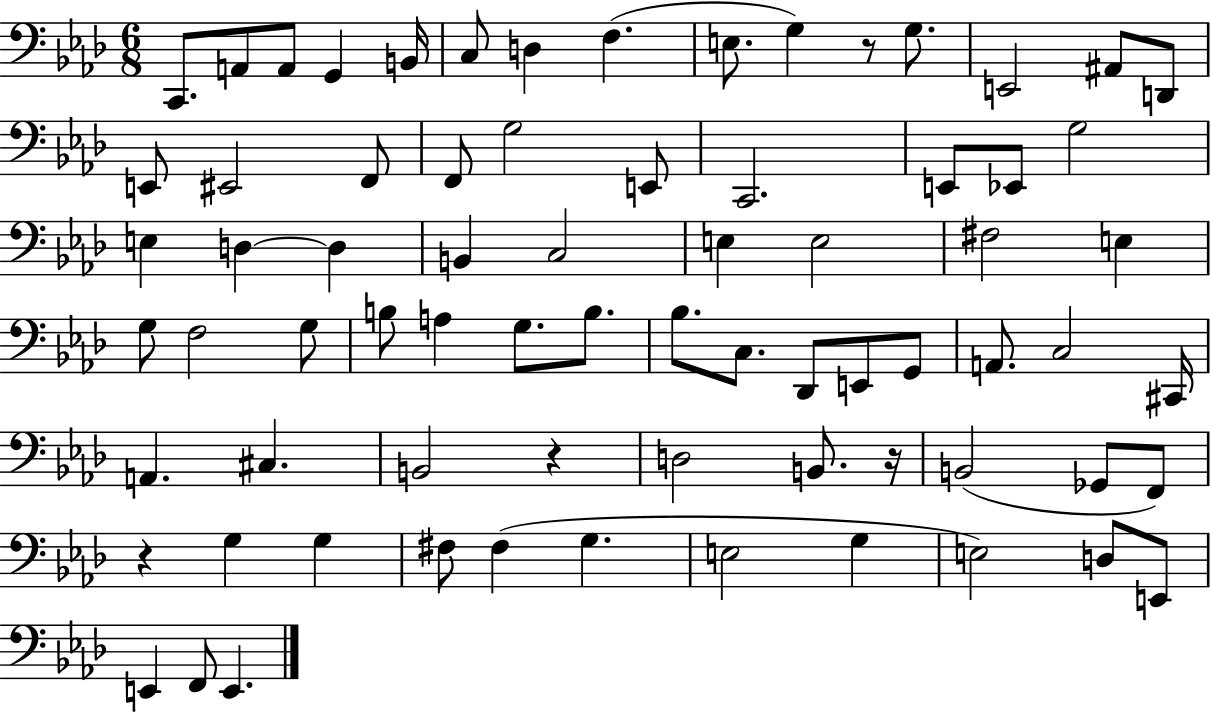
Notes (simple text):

C2/e. A2/e A2/e G2/q B2/s C3/e D3/q F3/q. E3/e. G3/q R/e G3/e. E2/h A#2/e D2/e E2/e E#2/h F2/e F2/e G3/h E2/e C2/h. E2/e Eb2/e G3/h E3/q D3/q D3/q B2/q C3/h E3/q E3/h F#3/h E3/q G3/e F3/h G3/e B3/e A3/q G3/e. B3/e. Bb3/e. C3/e. Db2/e E2/e G2/e A2/e. C3/h C#2/s A2/q. C#3/q. B2/h R/q D3/h B2/e. R/s B2/h Gb2/e F2/e R/q G3/q G3/q F#3/e F#3/q G3/q. E3/h G3/q E3/h D3/e E2/e E2/q F2/e E2/q.